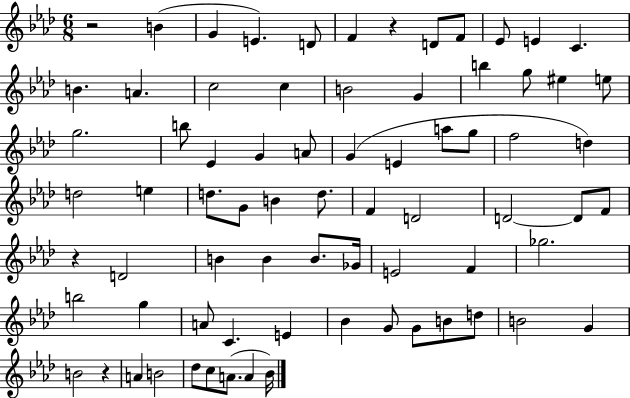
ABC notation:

X:1
T:
M:6/8
L:1/8
K:Ab
z4 (=B2 | G2 =E3) =D | F2 z2 =D F | E =E2 C3 |
=B3 =A3 | c4 c2 | =B4 G2 | =b2 g ^e2 =e |
g6 | =b E2 G2 =A | (G2 =E2 =a g | f4 =d2) |
=d4 =e2 | =d3/2 G =B2 =d3/2 | F2 =D4 | =D4- =D F |
z2 =D4 | =B2 =B2 =B3/2 _G/2 | =E4 F2 | _g6 |
=b4 g2 | =A C3 =E2 | B2 G G =B =d | =B4 G2 |
=B4 z2 | =A2 =B4 | d c (=A3/2 =A2 B/2) |]